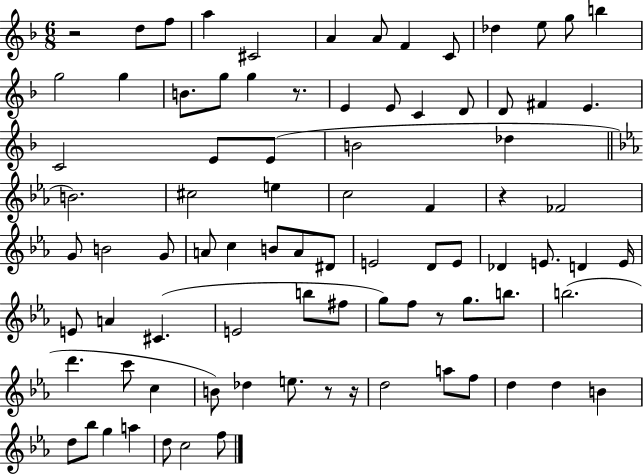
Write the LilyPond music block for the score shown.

{
  \clef treble
  \numericTimeSignature
  \time 6/8
  \key f \major
  r2 d''8 f''8 | a''4 cis'2 | a'4 a'8 f'4 c'8 | des''4 e''8 g''8 b''4 | \break g''2 g''4 | b'8. g''8 g''4 r8. | e'4 e'8 c'4 d'8 | d'8 fis'4 e'4. | \break c'2 e'8 e'8( | b'2 des''4 | \bar "||" \break \key ees \major b'2.) | cis''2 e''4 | c''2 f'4 | r4 fes'2 | \break g'8 b'2 g'8 | a'8 c''4 b'8 a'8 dis'8 | e'2 d'8 e'8 | des'4 e'8. d'4 e'16 | \break e'8 a'4 cis'4.( | e'2 b''8 fis''8 | g''8) f''8 r8 g''8. b''8. | b''2.( | \break d'''4. c'''8 c''4 | b'8) des''4 e''8. r8 r16 | d''2 a''8 f''8 | d''4 d''4 b'4 | \break d''8 bes''8 g''4 a''4 | d''8 c''2 f''8 | \bar "|."
}